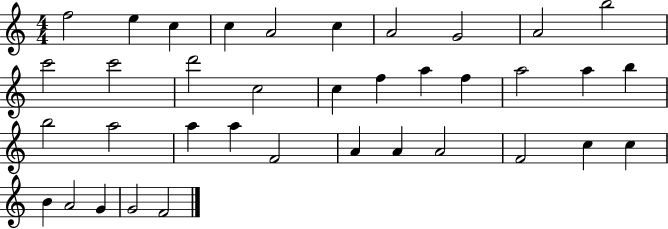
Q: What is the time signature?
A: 4/4